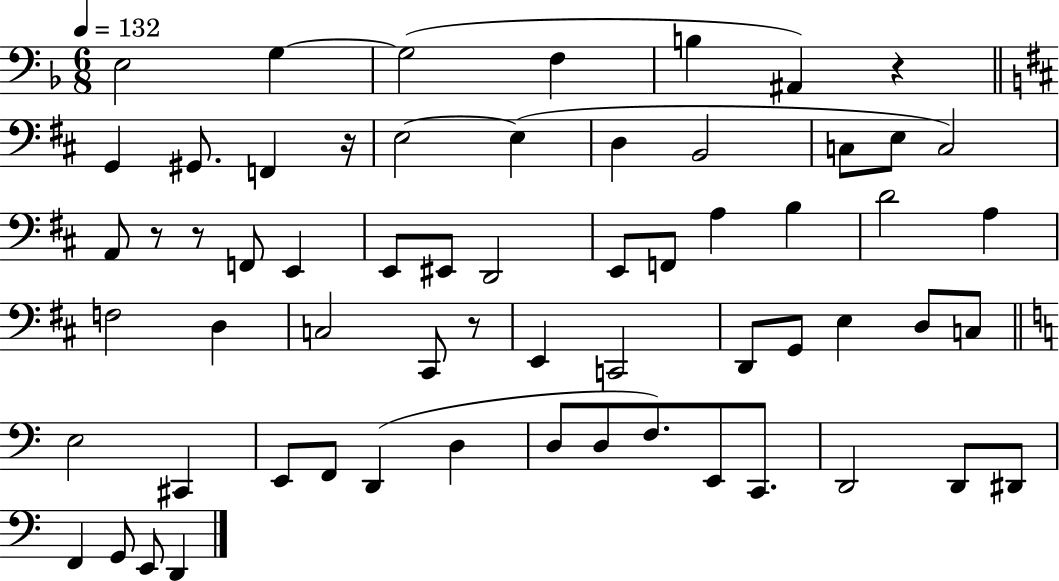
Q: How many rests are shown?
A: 5